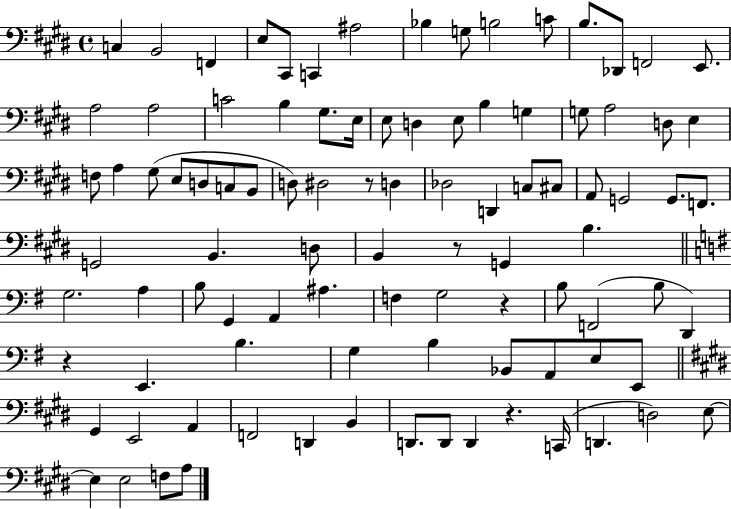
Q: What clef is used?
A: bass